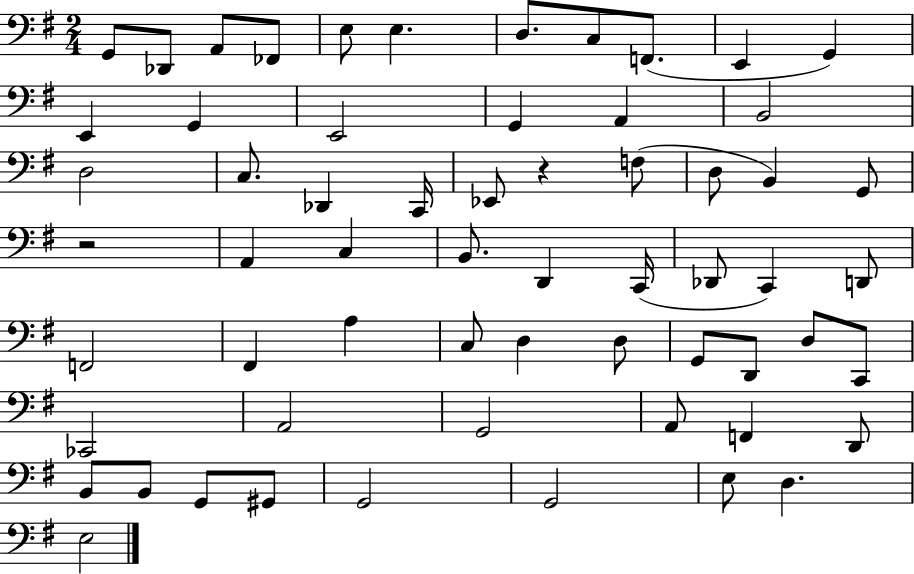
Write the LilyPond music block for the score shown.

{
  \clef bass
  \numericTimeSignature
  \time 2/4
  \key g \major
  g,8 des,8 a,8 fes,8 | e8 e4. | d8. c8 f,8.( | e,4 g,4) | \break e,4 g,4 | e,2 | g,4 a,4 | b,2 | \break d2 | c8. des,4 c,16 | ees,8 r4 f8( | d8 b,4) g,8 | \break r2 | a,4 c4 | b,8. d,4 c,16( | des,8 c,4) d,8 | \break f,2 | fis,4 a4 | c8 d4 d8 | g,8 d,8 d8 c,8 | \break ces,2 | a,2 | g,2 | a,8 f,4 d,8 | \break b,8 b,8 g,8 gis,8 | g,2 | g,2 | e8 d4. | \break e2 | \bar "|."
}